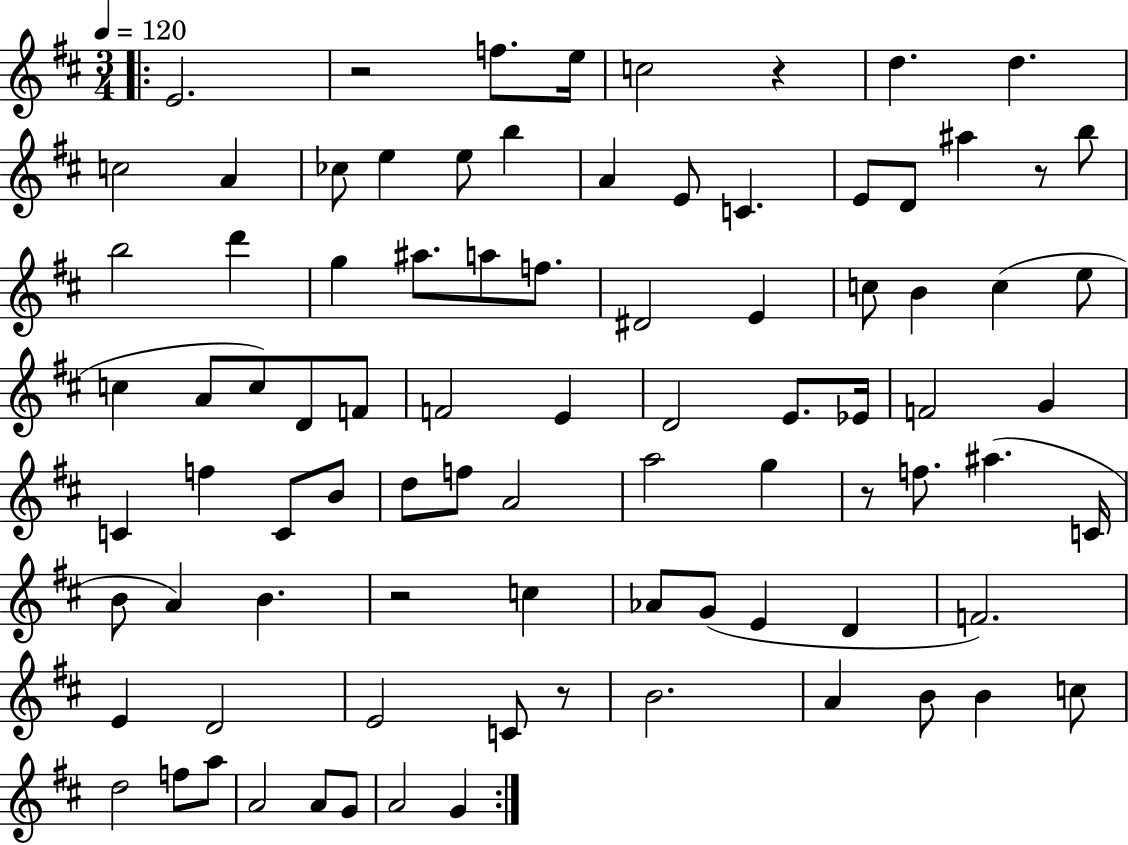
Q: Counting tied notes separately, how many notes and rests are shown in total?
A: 87